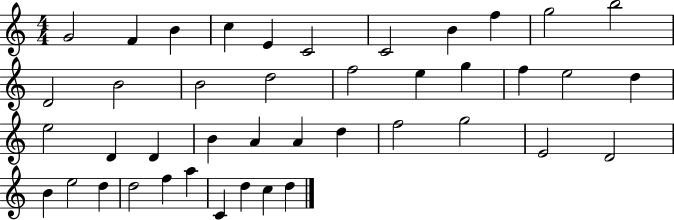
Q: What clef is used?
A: treble